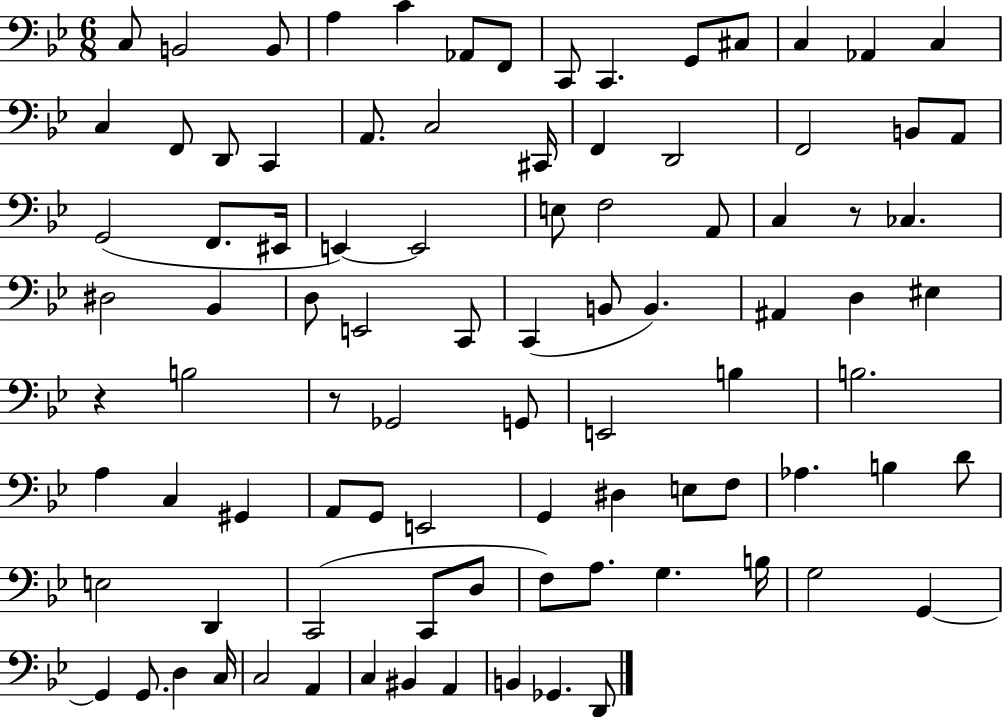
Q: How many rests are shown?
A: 3